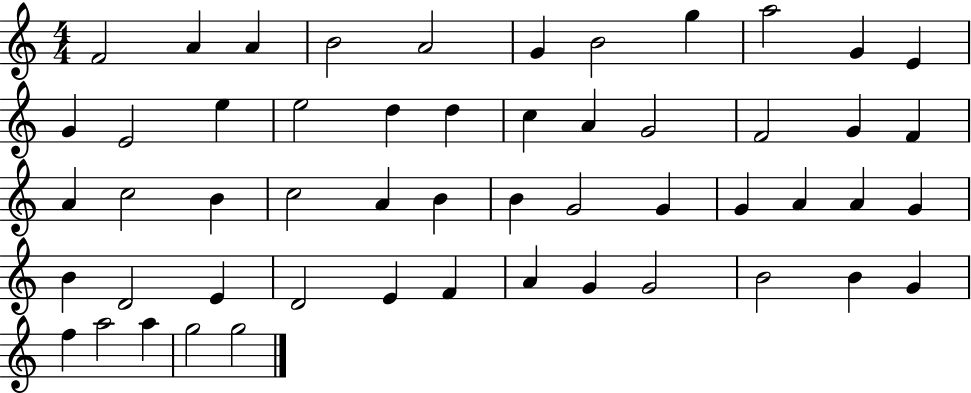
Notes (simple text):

F4/h A4/q A4/q B4/h A4/h G4/q B4/h G5/q A5/h G4/q E4/q G4/q E4/h E5/q E5/h D5/q D5/q C5/q A4/q G4/h F4/h G4/q F4/q A4/q C5/h B4/q C5/h A4/q B4/q B4/q G4/h G4/q G4/q A4/q A4/q G4/q B4/q D4/h E4/q D4/h E4/q F4/q A4/q G4/q G4/h B4/h B4/q G4/q F5/q A5/h A5/q G5/h G5/h